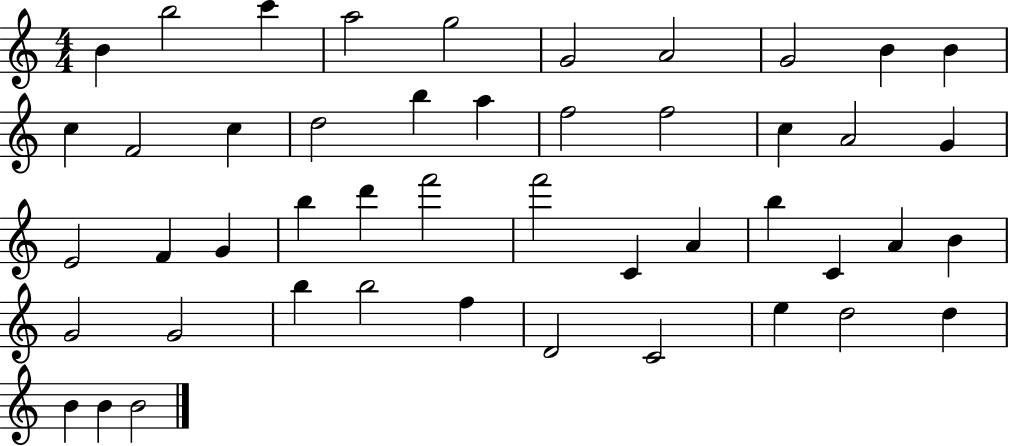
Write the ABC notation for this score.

X:1
T:
M:4/4
L:1/8
K:C
B2 b4 c'2 | a4 g4 | G4 A4 | G4 B2 B2 |
c2 F4 c2 | d4 b2 a2 | f4 f4 | c2 A4 G2 |
E4 F2 G2 | b2 d'2 f'4 | f'4 C2 A2 | b2 C2 A2 B2 |
G4 G4 | b2 b4 f2 | D4 C4 | e2 d4 d2 |
B2 B2 B4 |]